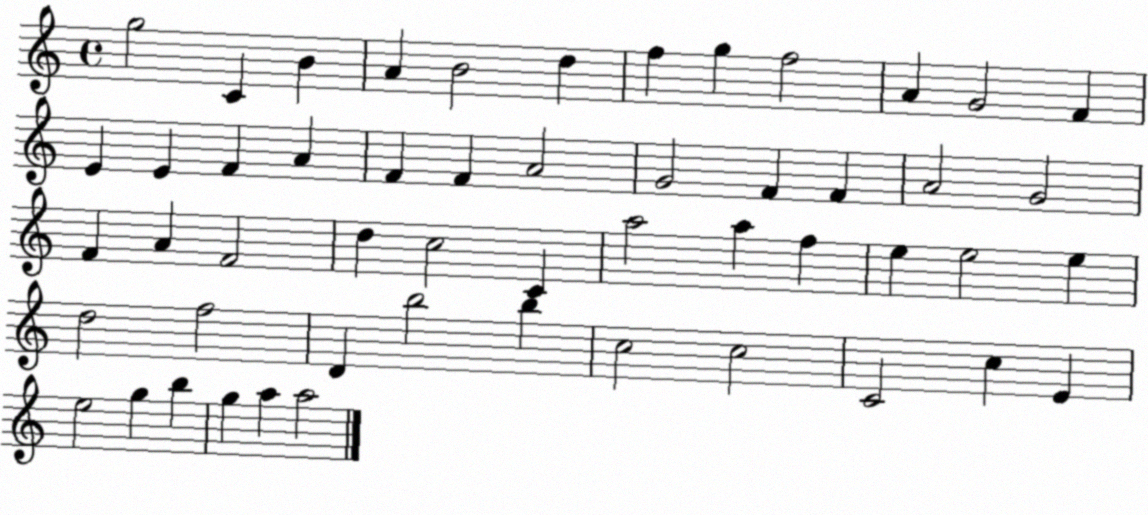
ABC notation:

X:1
T:
M:C
L:1/8
K:C
g4 C2 B2 | A2 B4 d2 | f2 g2 f4 | A2 G4 F2 |
E2 E2 F2 A2 | F2 F2 A4 | G4 F2 F2 | A4 G4 |
F2 A2 F4 | d2 c4 C2 | a4 a2 f2 | e2 e4 e2 |
d4 f4 | D2 b4 b2 | c4 c4 | C4 c2 E2 |
e4 g2 b2 | g2 a2 a4 |]